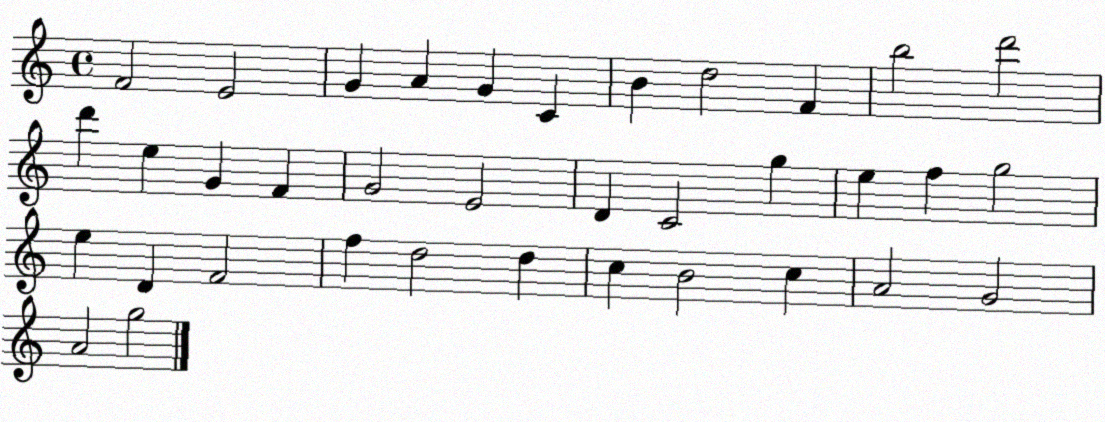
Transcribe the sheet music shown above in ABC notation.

X:1
T:
M:C
L:1/8
K:C
F4 E4 | G2 A2 G2 C2 | B2 d4 F2 | b4 d'4 |
d'2 e2 G2 F2 | G4 E4 | D2 C4 g2 | e2 f2 g4 |
e2 D2 F4 | f2 d4 d2 | c2 B4 c2 | A4 G4 |
A4 g4 |]